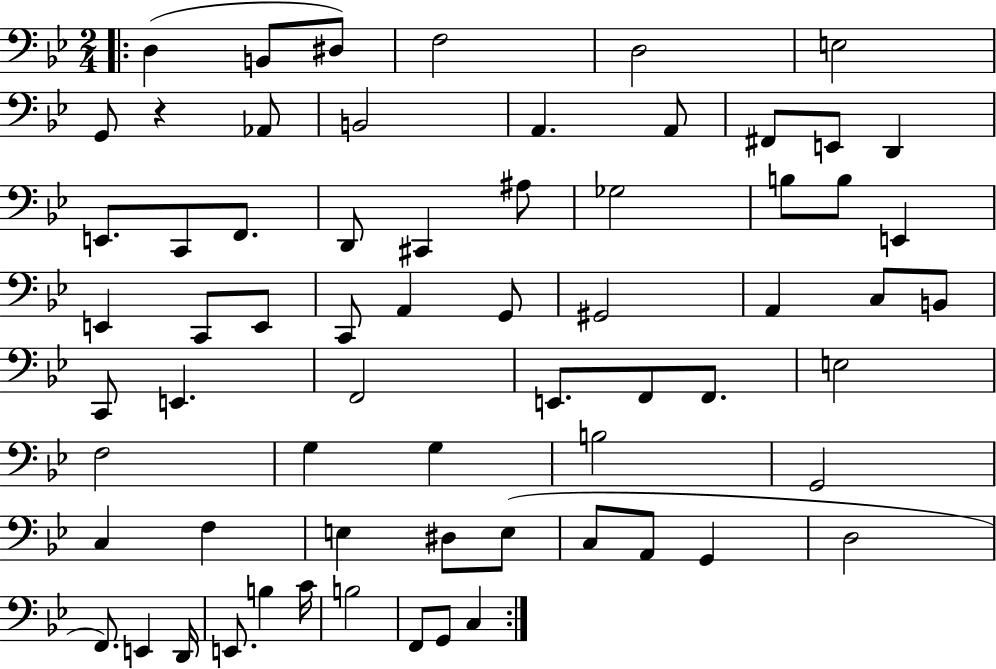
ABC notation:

X:1
T:
M:2/4
L:1/8
K:Bb clef=bass
|: (D,2 =B,, ^D,) | F,4 | D,4 | =E,4 |
G,, z2 _A,, | =B,,4 | A,,3 A,, | ^F,, =E,, D,,2 |
=E,,3/2 C,, F,,3/2 | D,, ^C,,2 ^A, | _G,4 | =B, =B, =E,,2 |
=E,,2 C,, =E,, | C,, A,,2 G,, | ^G,,4 | A,,2 C, =B,, |
C,, =E,,3 | F,,4 | =E,,3/2 F,, F,,3/2 | =E,4 |
F,4 | G,2 G,2 | =B,4 | G,,4 |
C,2 F,2 | =E,2 ^D, (=E, | C, A,, G,,2 | D,4 |
F,,3/2) =E,,2 D,,/2 | =E,,3/2 =B,2 C/2 | =B,4 | F,, G,, C,2 :|